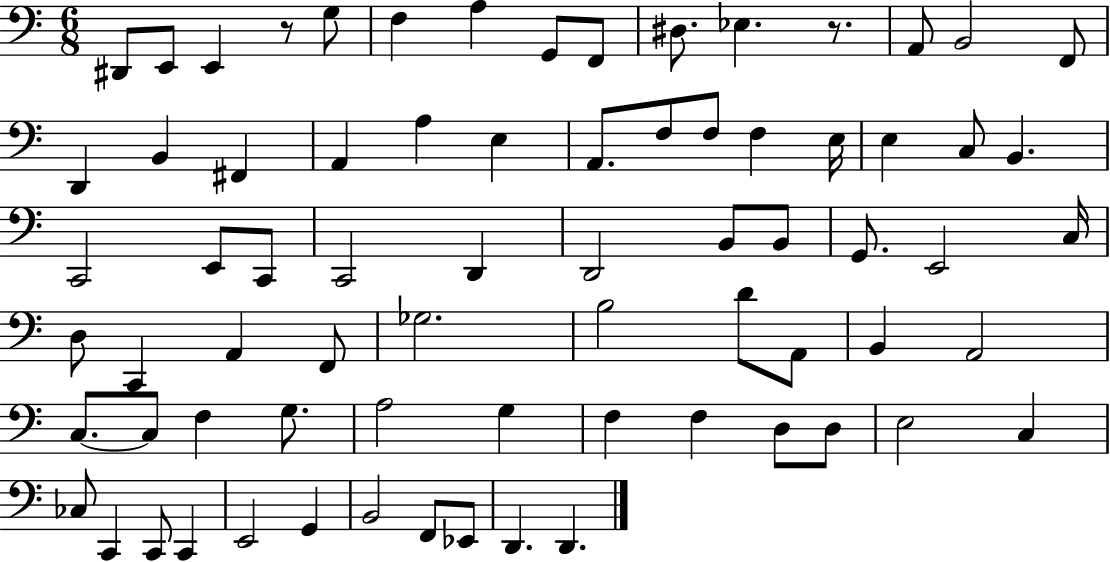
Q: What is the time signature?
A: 6/8